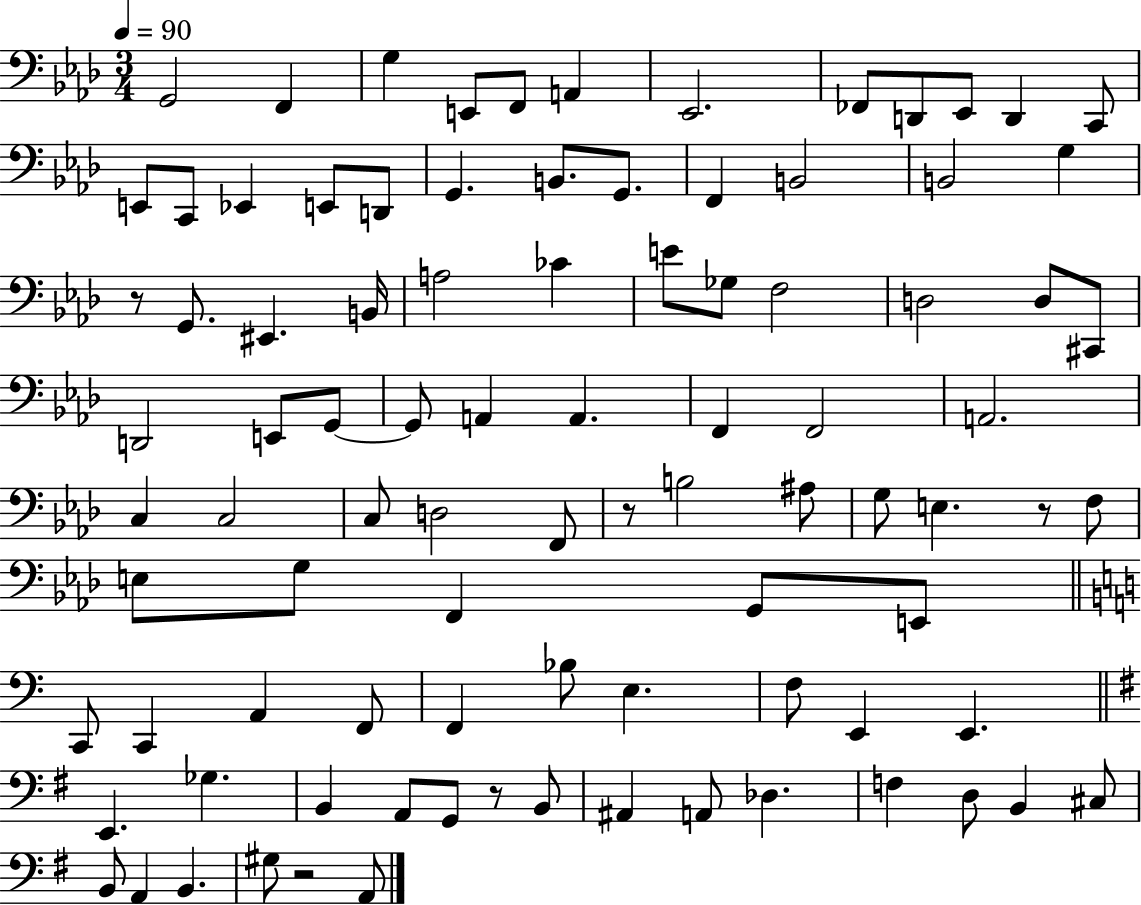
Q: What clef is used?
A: bass